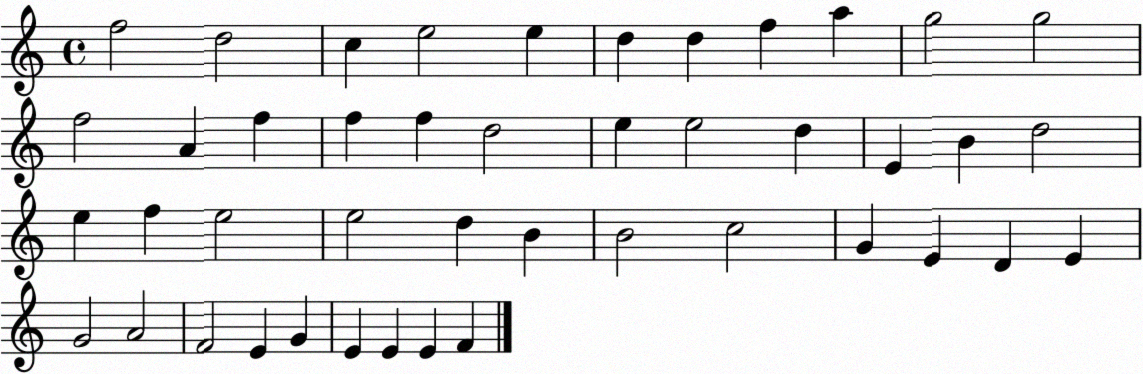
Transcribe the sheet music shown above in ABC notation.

X:1
T:
M:C
L:1/8
K:C
f4 d4 | c2 e4 e2 | d2 d2 f2 a2 | g4 g4 |
f4 A2 f2 | f2 f2 d4 | e2 e4 d2 | E2 B2 d4 |
e2 f2 e4 | e4 d2 B2 | B4 c4 | G2 E2 D2 E2 |
G4 A4 | F4 E2 G2 | E2 E2 E2 F2 |]